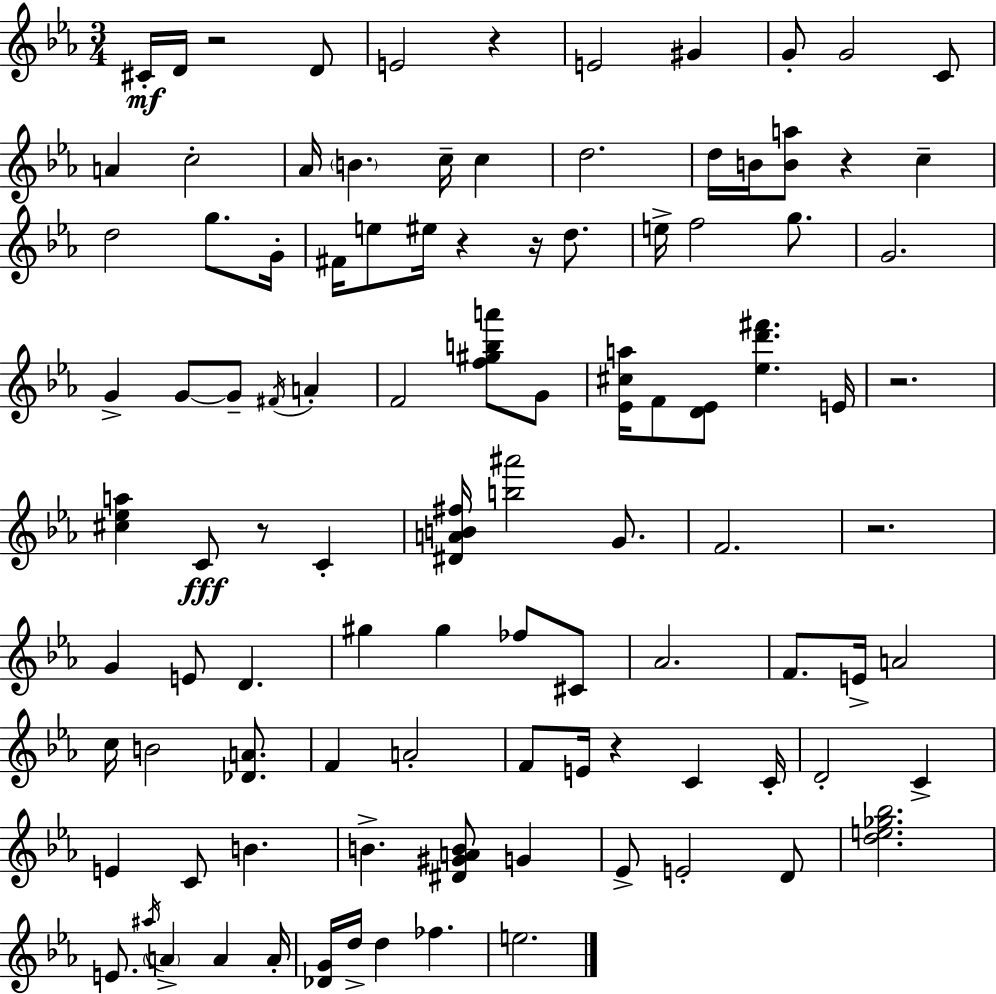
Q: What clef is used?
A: treble